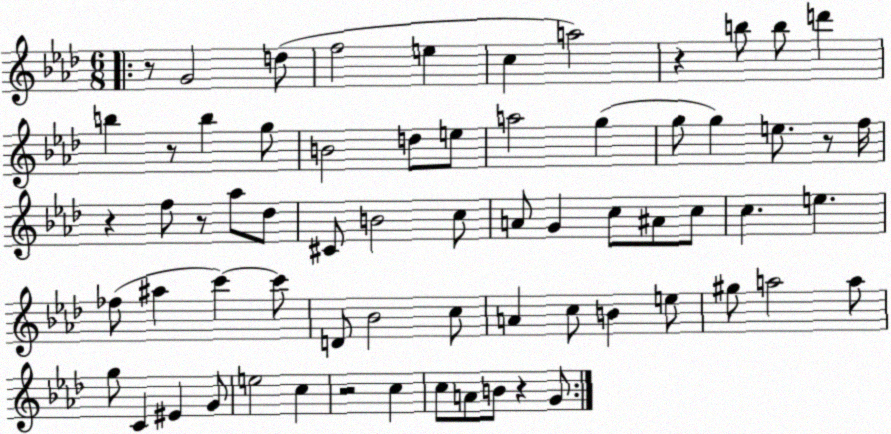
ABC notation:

X:1
T:
M:6/8
L:1/8
K:Ab
|: z G4 (=d | f4 =e2 | c2 =a4) | z2 =b =b =d'2 |
=b2 z =b2 g | =B4 =d =e | =a4 (g2 | g g2) =e3/2 z f/2 |
z2 f z a d | ^C =B4 =c | =A G2 c ^A c | c3 =e3 |
(_f ^a2 c'2-) c' | =D B4 c | =A2 c =B2 =e | ^g =a4 =a |
g C2 ^E2 G | =e4 c2 | z4 c2 | c =A =B z2 G :|